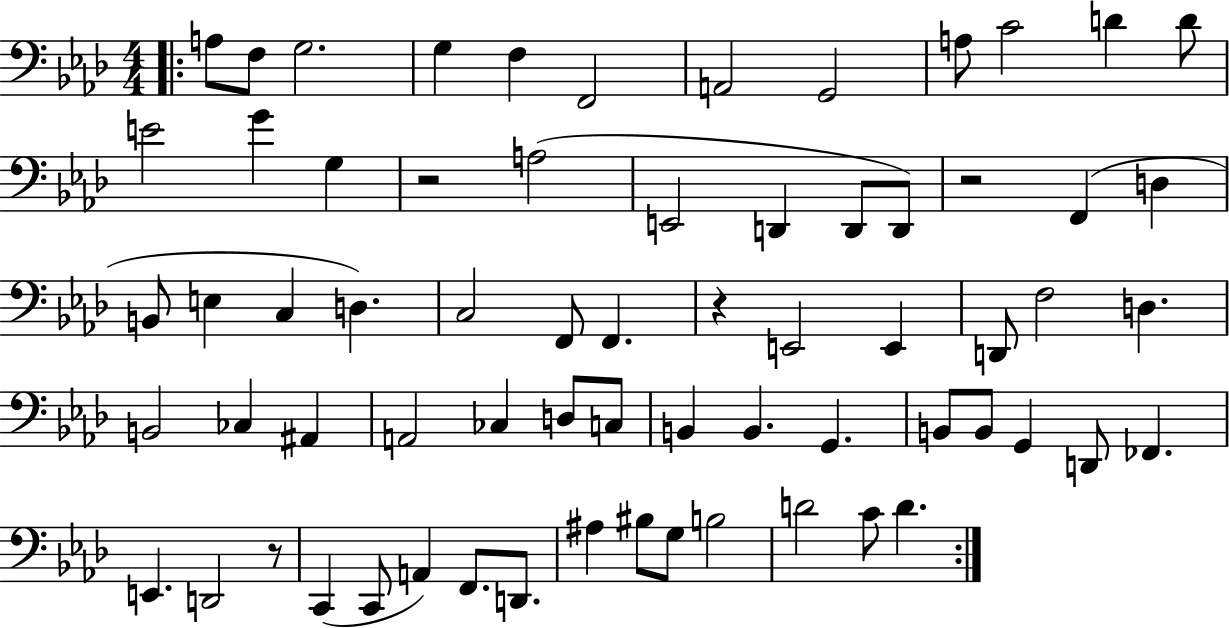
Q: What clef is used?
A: bass